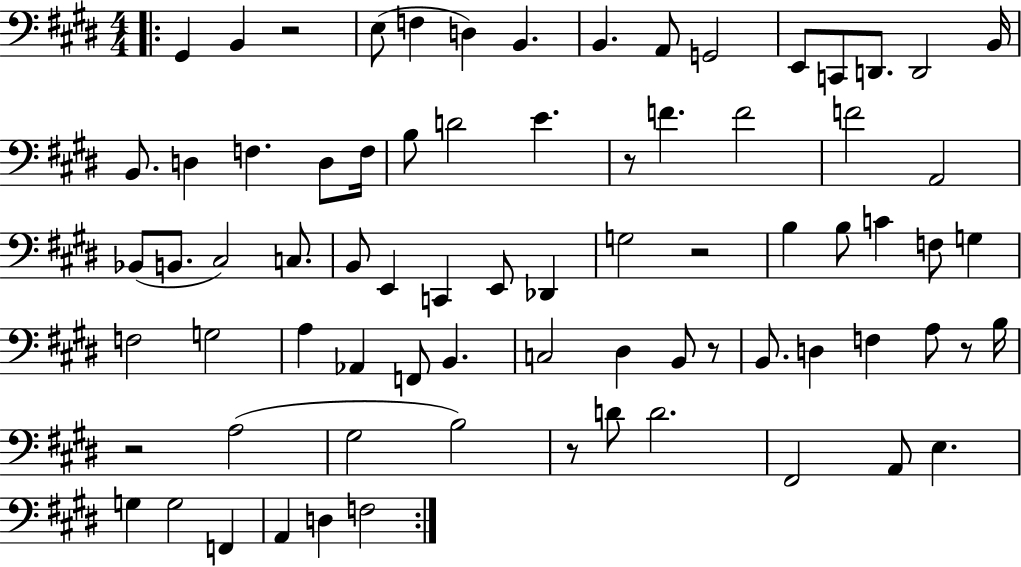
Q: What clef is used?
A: bass